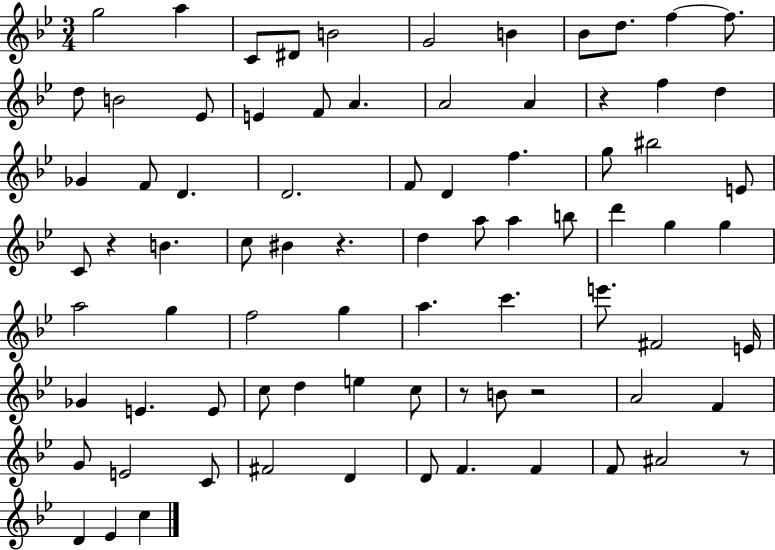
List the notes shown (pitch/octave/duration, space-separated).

G5/h A5/q C4/e D#4/e B4/h G4/h B4/q Bb4/e D5/e. F5/q F5/e. D5/e B4/h Eb4/e E4/q F4/e A4/q. A4/h A4/q R/q F5/q D5/q Gb4/q F4/e D4/q. D4/h. F4/e D4/q F5/q. G5/e B#5/h E4/e C4/e R/q B4/q. C5/e B#4/q R/q. D5/q A5/e A5/q B5/e D6/q G5/q G5/q A5/h G5/q F5/h G5/q A5/q. C6/q. E6/e. F#4/h E4/s Gb4/q E4/q. E4/e C5/e D5/q E5/q C5/e R/e B4/e R/h A4/h F4/q G4/e E4/h C4/e F#4/h D4/q D4/e F4/q. F4/q F4/e A#4/h R/e D4/q Eb4/q C5/q